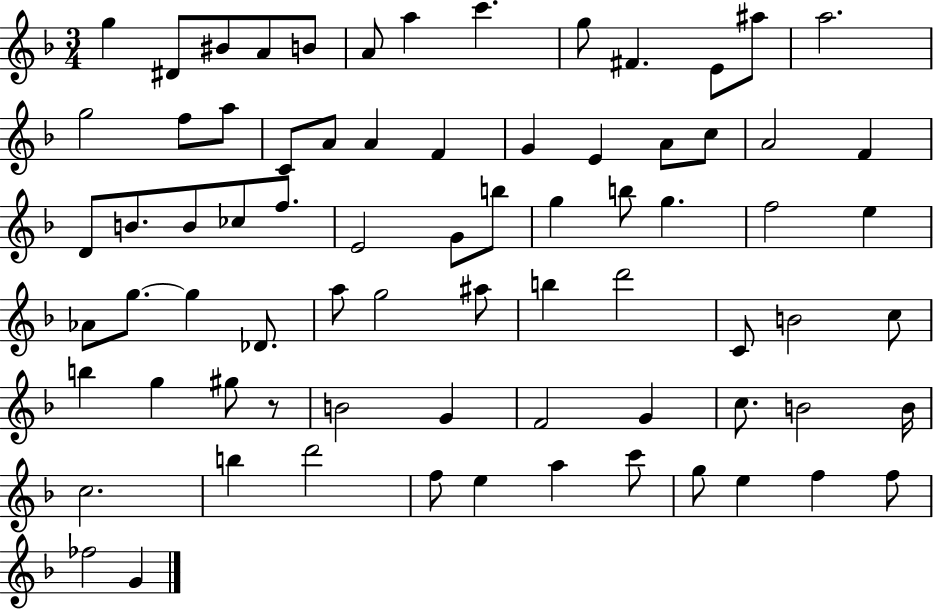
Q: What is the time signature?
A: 3/4